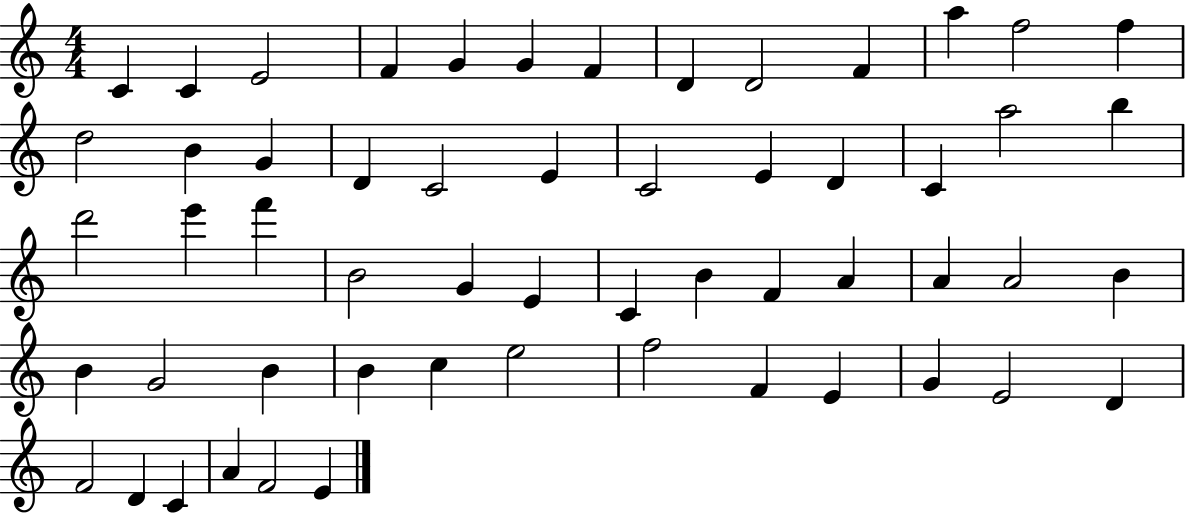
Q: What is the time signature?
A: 4/4